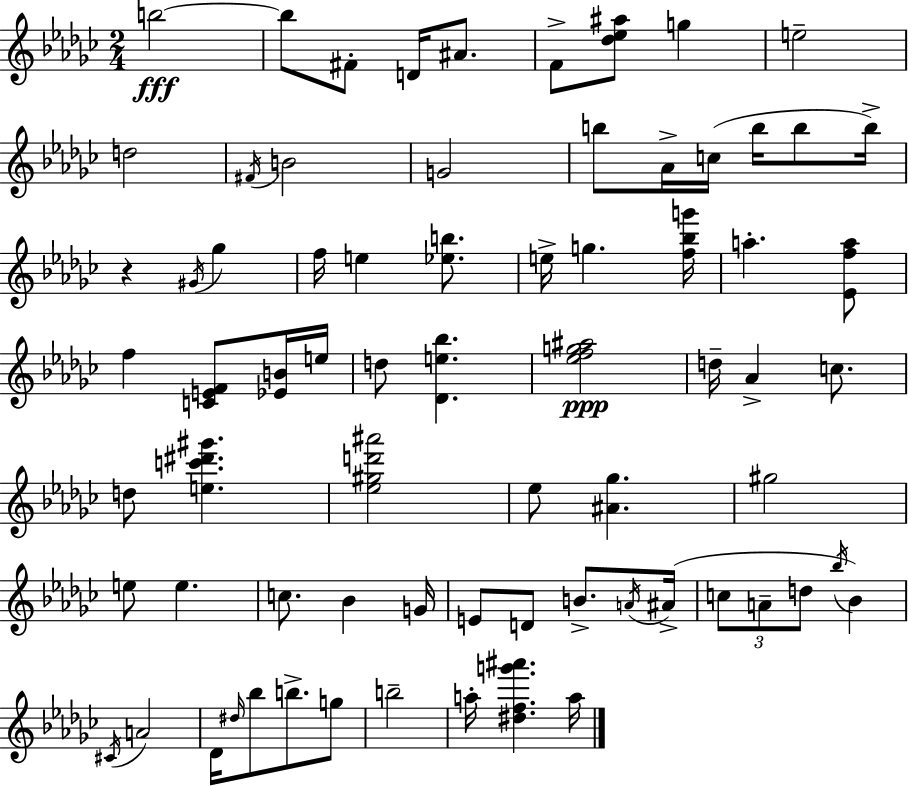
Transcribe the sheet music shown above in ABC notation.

X:1
T:
M:2/4
L:1/8
K:Ebm
!fff!=b4- | =b .^F =D/2 ^A3/2 | !accent!F [de^a] =g2 | !tenuto!=e4 |
=d4 | {/^F/2} =B4 | =G4 | =b !accent!A/2 (=c/2 =b/2 =b !accent!=b/2) |
z2 {/^G/2} _g2 | f/2 =e2 [_e=b]3/2 | !accent!=e/2 =g3 [fb=g']/2 | .=a3 [Ef=a] |
f2 [=C=EF] [_E=B]/2 =e/2 | =d [_D=eb]3 | !ppp![ef=g^a]4 | !tenuto!=d/2 !accent!A2 =c3/2 |
=d [=e=c'^d'^g']3 | [e^g=d'^a']4 | e [^Ag]3 | ^g4 |
=e =e3 | =c3/2 B2 =G/2 | =E =D !accent!=B3/2 {/=A/2} (!accent!^A/2 | (3=c !tenuto!=A =d {/b/2} B2) |
{/^C/2} =A4 | D/2 {^d/2} b !accent!=b3/2 =g | !tenuto!=b4 | .=a/2 [^df=g'^a']3 =a/2 |]